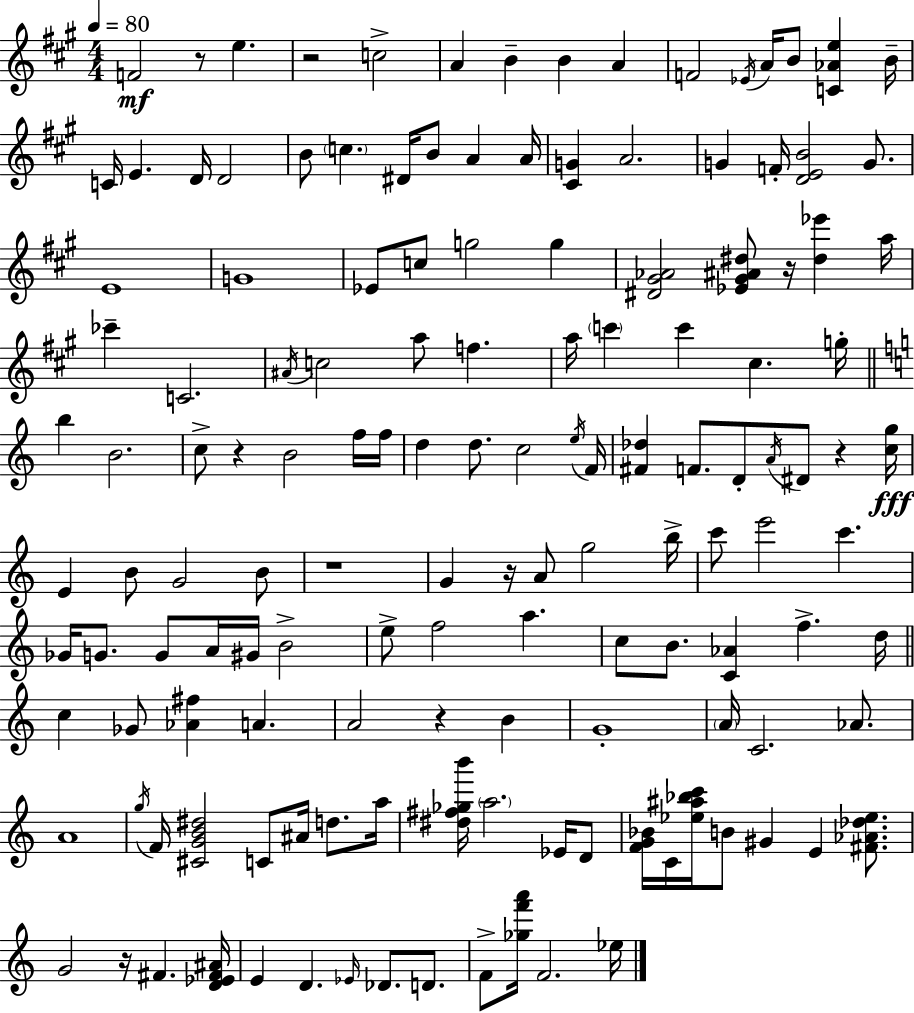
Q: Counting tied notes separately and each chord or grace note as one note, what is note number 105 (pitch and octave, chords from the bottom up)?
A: F4